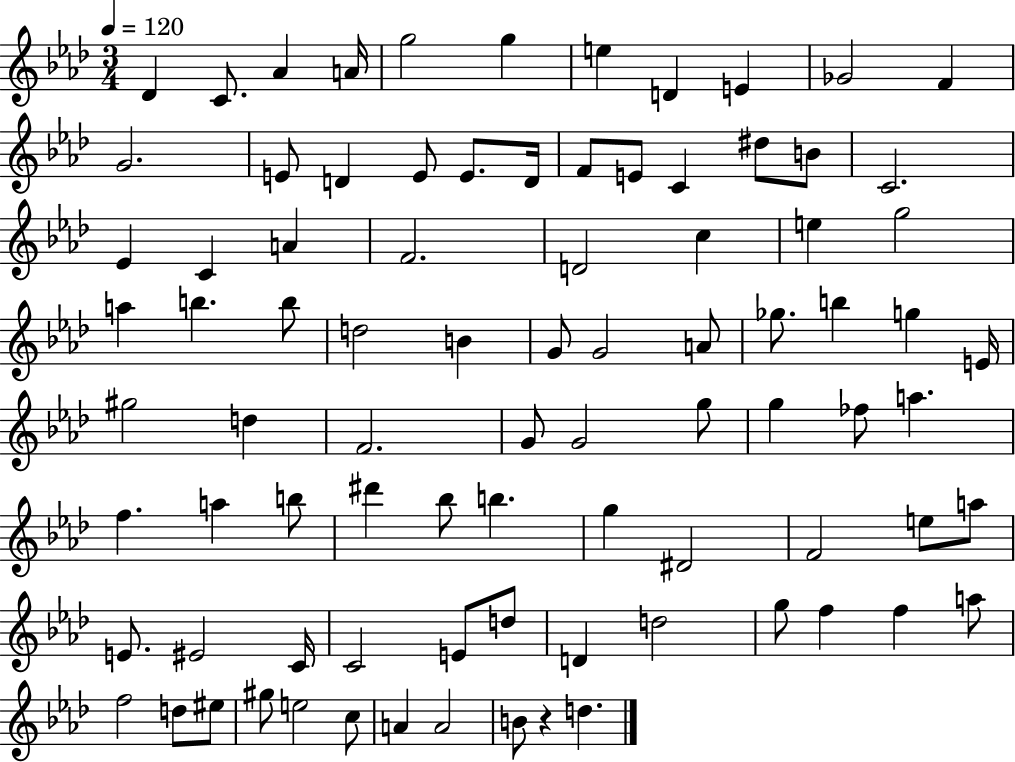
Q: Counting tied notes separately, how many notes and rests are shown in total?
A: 86